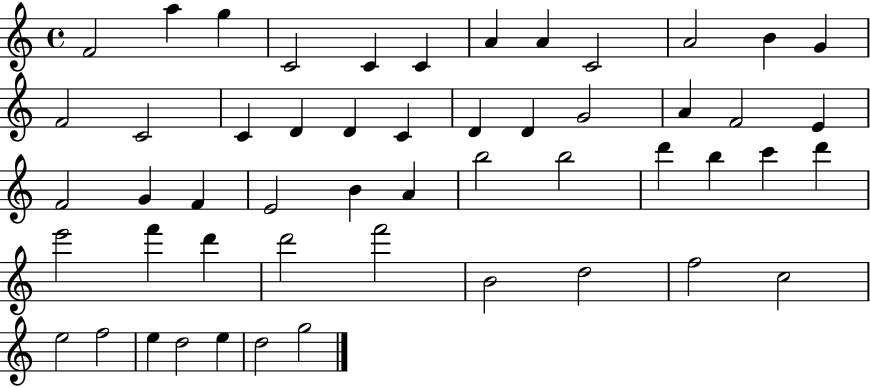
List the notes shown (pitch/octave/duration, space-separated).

F4/h A5/q G5/q C4/h C4/q C4/q A4/q A4/q C4/h A4/h B4/q G4/q F4/h C4/h C4/q D4/q D4/q C4/q D4/q D4/q G4/h A4/q F4/h E4/q F4/h G4/q F4/q E4/h B4/q A4/q B5/h B5/h D6/q B5/q C6/q D6/q E6/h F6/q D6/q D6/h F6/h B4/h D5/h F5/h C5/h E5/h F5/h E5/q D5/h E5/q D5/h G5/h